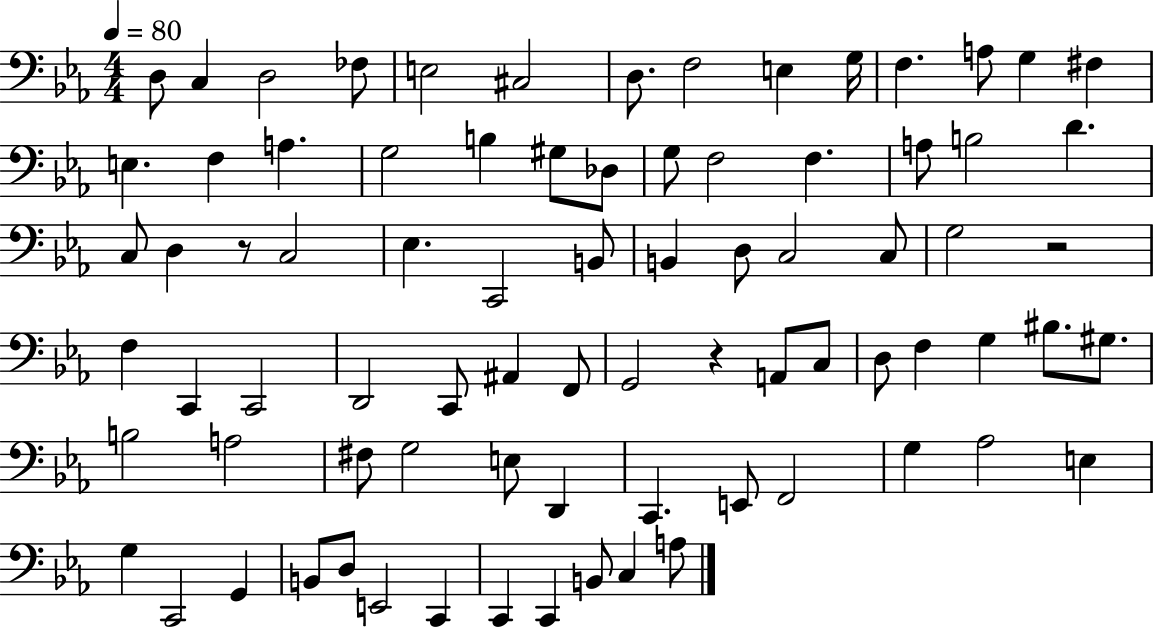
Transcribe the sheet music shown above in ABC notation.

X:1
T:
M:4/4
L:1/8
Q:1/4=80
K:Eb clef=bass
D, C,2 D,4 _F, | =E,4 ^C,4 | D,3/2 F,4 =E,2 G,/2 | F,3 =A, G,2 ^F,2 |
=E,3 F,2 =A,3 | G,4 =B,2 ^G, _D, | G, F,4 F,3 | =A, =B,4 D3 |
C, D,2 z C,4 | E,3 C,,4 =B,, | =B,,2 D, C,4 C, | G,4 z4 |
F,2 C,,2 C,,4 | D,,4 C,, ^A,,2 F,, | G,,4 z2 =A,, C, | D, F,2 G,2 ^B,3/2 ^G,3/2 |
=B,4 =A,4 | ^F, G,4 =E, D,,2 | C,,3 =E,, F,,4 | G,2 A,4 =E,2 |
G,2 C,,4 G,,2 | =B,, D, =E,,4 C,,2 | C,,2 C,,2 =B,, C,2 =A, |]